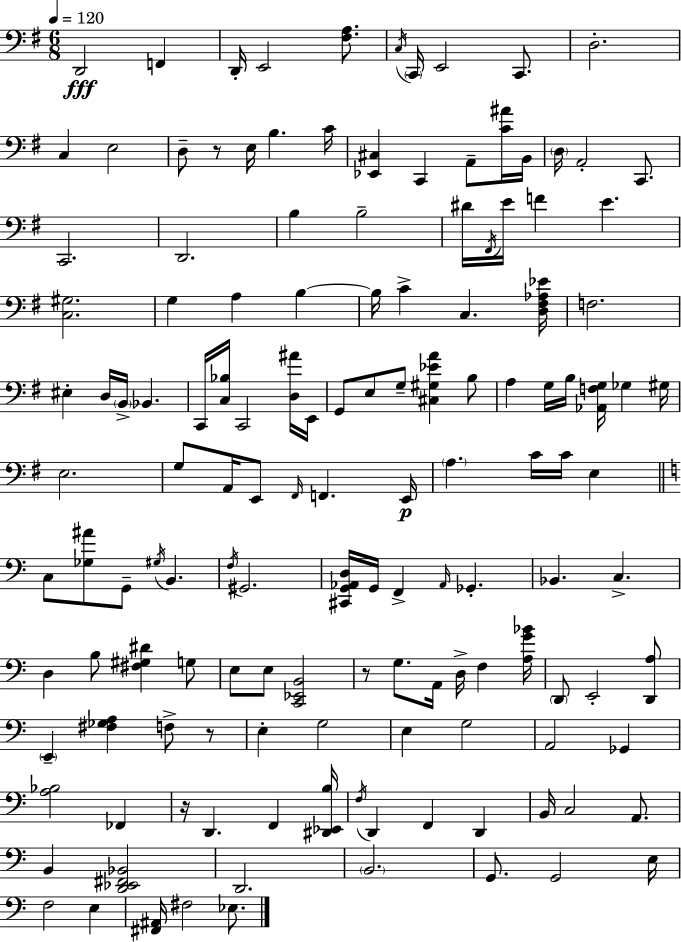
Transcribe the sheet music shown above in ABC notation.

X:1
T:
M:6/8
L:1/8
Q:1/4=120
K:Em clef=bass
!fff!D,,4 =F,,2 | .D,,/2 E,,4 [F,A,]3/2 | {/C,/2} C,,/2 E,,4 C,,3/2 | .D,6 |
C,2 E,4 | !tenuto!D, z E,/2 B,3 C/2 | [_E,,^C,]2 =C,,2 !tenuto!A,, [=C^A]/2 B,,/2 | D,/2 .A,,4 C,,3/2 |
C,,6 | D,,6 | B,2 !tenuto!B,4 | ^D/2 {/F,,/2} E/2 =F2 E3 |
[C,^G,]6 | G,2 A,2 B,2- | B,/2 !accent!C2 C,3 [D,F,_A,_E]/2 | =F,6 |
.^E,2 D,/2 !accent!B,,/2 _B,,3 | C,,/2 [C,_B,]/2 C,,4 [D,^A]/2 E,,/2 | G,, E, !tenuto!G, [^C,^G,_EA]2 B, | A,2 G,/2 B,/2 [_A,,=F,G,]/2 _G,2 ^G,/2 |
E,6 | G, A,,/2 E,, {F,,/2} =F,,3 !p!E,,/2 | A,3 C/2 C/2 E,2 ||
K:Am clef=bass
C, [_G,^A] !tenuto!=G,, {/^G,/2} B,,3 | {/F,/2} ^G,,6 | [^C,,G,,_A,,D,]/2 G,,/2 !accent!F,,2 {_A,,/2} ._G,,3 | _B,,3 !accent!C,3 |
D,2 B, [^F,^G,^D]2 =G, | E, E, [C,,_E,,B,,]4 | z G,3/2 A,,/2 !accent!D,/2 F,2 [A,G_B]/2 | D,, .E,,4 [D,,A,] |
!tenuto!E,,2 [^F,_G,A,]2 !accent!=F, z | .E,2 G,4 | E,2 G,4 | A,,4 _G,,2 |
[A,_B,]4 _F,,2 | z/2 D,,3 F,,2 [^D,,_E,,B,]/2 | {/F,/2} D,,2 F,,2 D,,2 | B,,/2 C,4 A,,3/2 |
B,,2 [D,,_E,,^F,,_B,,]4 | D,,6 | B,,6 | G,,3/2 G,,4 E,/2 |
F,4 E,2 | [^F,,^A,,]/2 ^F,4 _E,3/2 |]